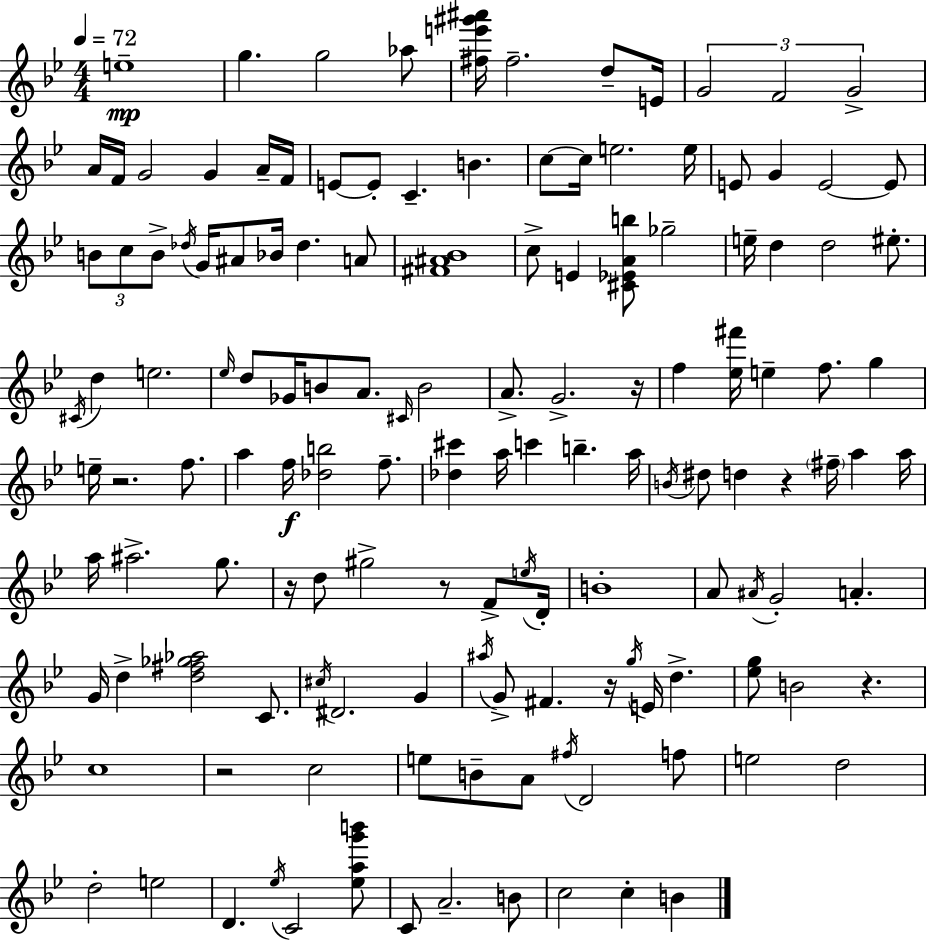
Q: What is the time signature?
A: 4/4